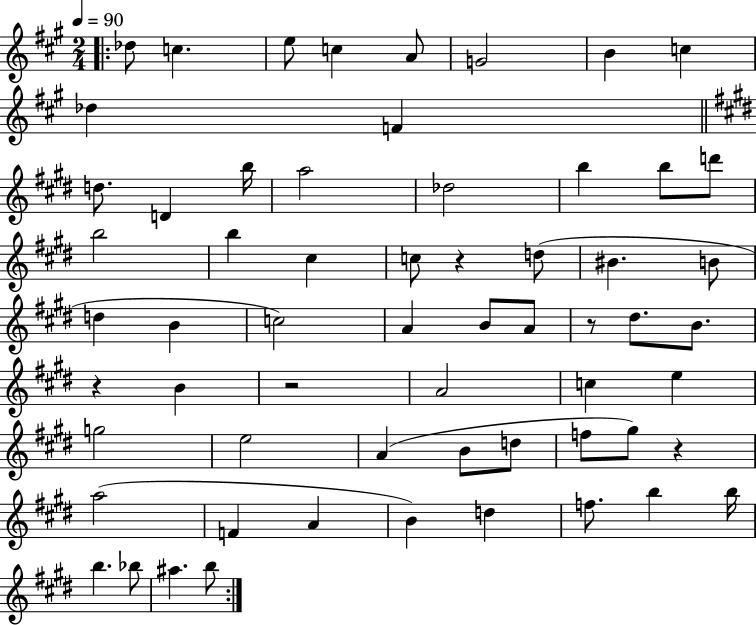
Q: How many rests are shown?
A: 5